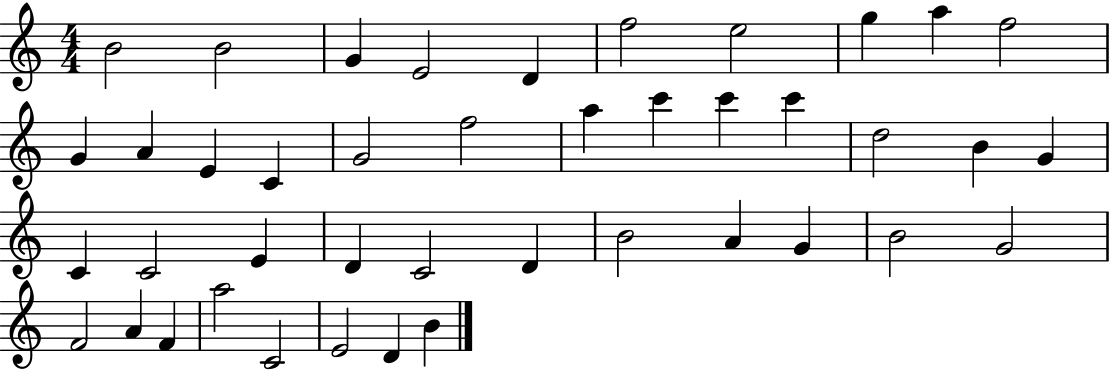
X:1
T:
M:4/4
L:1/8
K:C
B4 B4 | G2 E4 D2 | f4 e4 | g2 a2 f4 |
G2 A2 E2 C2 | G4 f4 | a2 c'2 c'2 c'2 | d4 B2 G2 |
C2 C4 E2 | D2 C4 D2 | B4 A2 G2 | B4 G4 |
F4 A2 F2 | a4 C4 | E4 D2 B2 |]